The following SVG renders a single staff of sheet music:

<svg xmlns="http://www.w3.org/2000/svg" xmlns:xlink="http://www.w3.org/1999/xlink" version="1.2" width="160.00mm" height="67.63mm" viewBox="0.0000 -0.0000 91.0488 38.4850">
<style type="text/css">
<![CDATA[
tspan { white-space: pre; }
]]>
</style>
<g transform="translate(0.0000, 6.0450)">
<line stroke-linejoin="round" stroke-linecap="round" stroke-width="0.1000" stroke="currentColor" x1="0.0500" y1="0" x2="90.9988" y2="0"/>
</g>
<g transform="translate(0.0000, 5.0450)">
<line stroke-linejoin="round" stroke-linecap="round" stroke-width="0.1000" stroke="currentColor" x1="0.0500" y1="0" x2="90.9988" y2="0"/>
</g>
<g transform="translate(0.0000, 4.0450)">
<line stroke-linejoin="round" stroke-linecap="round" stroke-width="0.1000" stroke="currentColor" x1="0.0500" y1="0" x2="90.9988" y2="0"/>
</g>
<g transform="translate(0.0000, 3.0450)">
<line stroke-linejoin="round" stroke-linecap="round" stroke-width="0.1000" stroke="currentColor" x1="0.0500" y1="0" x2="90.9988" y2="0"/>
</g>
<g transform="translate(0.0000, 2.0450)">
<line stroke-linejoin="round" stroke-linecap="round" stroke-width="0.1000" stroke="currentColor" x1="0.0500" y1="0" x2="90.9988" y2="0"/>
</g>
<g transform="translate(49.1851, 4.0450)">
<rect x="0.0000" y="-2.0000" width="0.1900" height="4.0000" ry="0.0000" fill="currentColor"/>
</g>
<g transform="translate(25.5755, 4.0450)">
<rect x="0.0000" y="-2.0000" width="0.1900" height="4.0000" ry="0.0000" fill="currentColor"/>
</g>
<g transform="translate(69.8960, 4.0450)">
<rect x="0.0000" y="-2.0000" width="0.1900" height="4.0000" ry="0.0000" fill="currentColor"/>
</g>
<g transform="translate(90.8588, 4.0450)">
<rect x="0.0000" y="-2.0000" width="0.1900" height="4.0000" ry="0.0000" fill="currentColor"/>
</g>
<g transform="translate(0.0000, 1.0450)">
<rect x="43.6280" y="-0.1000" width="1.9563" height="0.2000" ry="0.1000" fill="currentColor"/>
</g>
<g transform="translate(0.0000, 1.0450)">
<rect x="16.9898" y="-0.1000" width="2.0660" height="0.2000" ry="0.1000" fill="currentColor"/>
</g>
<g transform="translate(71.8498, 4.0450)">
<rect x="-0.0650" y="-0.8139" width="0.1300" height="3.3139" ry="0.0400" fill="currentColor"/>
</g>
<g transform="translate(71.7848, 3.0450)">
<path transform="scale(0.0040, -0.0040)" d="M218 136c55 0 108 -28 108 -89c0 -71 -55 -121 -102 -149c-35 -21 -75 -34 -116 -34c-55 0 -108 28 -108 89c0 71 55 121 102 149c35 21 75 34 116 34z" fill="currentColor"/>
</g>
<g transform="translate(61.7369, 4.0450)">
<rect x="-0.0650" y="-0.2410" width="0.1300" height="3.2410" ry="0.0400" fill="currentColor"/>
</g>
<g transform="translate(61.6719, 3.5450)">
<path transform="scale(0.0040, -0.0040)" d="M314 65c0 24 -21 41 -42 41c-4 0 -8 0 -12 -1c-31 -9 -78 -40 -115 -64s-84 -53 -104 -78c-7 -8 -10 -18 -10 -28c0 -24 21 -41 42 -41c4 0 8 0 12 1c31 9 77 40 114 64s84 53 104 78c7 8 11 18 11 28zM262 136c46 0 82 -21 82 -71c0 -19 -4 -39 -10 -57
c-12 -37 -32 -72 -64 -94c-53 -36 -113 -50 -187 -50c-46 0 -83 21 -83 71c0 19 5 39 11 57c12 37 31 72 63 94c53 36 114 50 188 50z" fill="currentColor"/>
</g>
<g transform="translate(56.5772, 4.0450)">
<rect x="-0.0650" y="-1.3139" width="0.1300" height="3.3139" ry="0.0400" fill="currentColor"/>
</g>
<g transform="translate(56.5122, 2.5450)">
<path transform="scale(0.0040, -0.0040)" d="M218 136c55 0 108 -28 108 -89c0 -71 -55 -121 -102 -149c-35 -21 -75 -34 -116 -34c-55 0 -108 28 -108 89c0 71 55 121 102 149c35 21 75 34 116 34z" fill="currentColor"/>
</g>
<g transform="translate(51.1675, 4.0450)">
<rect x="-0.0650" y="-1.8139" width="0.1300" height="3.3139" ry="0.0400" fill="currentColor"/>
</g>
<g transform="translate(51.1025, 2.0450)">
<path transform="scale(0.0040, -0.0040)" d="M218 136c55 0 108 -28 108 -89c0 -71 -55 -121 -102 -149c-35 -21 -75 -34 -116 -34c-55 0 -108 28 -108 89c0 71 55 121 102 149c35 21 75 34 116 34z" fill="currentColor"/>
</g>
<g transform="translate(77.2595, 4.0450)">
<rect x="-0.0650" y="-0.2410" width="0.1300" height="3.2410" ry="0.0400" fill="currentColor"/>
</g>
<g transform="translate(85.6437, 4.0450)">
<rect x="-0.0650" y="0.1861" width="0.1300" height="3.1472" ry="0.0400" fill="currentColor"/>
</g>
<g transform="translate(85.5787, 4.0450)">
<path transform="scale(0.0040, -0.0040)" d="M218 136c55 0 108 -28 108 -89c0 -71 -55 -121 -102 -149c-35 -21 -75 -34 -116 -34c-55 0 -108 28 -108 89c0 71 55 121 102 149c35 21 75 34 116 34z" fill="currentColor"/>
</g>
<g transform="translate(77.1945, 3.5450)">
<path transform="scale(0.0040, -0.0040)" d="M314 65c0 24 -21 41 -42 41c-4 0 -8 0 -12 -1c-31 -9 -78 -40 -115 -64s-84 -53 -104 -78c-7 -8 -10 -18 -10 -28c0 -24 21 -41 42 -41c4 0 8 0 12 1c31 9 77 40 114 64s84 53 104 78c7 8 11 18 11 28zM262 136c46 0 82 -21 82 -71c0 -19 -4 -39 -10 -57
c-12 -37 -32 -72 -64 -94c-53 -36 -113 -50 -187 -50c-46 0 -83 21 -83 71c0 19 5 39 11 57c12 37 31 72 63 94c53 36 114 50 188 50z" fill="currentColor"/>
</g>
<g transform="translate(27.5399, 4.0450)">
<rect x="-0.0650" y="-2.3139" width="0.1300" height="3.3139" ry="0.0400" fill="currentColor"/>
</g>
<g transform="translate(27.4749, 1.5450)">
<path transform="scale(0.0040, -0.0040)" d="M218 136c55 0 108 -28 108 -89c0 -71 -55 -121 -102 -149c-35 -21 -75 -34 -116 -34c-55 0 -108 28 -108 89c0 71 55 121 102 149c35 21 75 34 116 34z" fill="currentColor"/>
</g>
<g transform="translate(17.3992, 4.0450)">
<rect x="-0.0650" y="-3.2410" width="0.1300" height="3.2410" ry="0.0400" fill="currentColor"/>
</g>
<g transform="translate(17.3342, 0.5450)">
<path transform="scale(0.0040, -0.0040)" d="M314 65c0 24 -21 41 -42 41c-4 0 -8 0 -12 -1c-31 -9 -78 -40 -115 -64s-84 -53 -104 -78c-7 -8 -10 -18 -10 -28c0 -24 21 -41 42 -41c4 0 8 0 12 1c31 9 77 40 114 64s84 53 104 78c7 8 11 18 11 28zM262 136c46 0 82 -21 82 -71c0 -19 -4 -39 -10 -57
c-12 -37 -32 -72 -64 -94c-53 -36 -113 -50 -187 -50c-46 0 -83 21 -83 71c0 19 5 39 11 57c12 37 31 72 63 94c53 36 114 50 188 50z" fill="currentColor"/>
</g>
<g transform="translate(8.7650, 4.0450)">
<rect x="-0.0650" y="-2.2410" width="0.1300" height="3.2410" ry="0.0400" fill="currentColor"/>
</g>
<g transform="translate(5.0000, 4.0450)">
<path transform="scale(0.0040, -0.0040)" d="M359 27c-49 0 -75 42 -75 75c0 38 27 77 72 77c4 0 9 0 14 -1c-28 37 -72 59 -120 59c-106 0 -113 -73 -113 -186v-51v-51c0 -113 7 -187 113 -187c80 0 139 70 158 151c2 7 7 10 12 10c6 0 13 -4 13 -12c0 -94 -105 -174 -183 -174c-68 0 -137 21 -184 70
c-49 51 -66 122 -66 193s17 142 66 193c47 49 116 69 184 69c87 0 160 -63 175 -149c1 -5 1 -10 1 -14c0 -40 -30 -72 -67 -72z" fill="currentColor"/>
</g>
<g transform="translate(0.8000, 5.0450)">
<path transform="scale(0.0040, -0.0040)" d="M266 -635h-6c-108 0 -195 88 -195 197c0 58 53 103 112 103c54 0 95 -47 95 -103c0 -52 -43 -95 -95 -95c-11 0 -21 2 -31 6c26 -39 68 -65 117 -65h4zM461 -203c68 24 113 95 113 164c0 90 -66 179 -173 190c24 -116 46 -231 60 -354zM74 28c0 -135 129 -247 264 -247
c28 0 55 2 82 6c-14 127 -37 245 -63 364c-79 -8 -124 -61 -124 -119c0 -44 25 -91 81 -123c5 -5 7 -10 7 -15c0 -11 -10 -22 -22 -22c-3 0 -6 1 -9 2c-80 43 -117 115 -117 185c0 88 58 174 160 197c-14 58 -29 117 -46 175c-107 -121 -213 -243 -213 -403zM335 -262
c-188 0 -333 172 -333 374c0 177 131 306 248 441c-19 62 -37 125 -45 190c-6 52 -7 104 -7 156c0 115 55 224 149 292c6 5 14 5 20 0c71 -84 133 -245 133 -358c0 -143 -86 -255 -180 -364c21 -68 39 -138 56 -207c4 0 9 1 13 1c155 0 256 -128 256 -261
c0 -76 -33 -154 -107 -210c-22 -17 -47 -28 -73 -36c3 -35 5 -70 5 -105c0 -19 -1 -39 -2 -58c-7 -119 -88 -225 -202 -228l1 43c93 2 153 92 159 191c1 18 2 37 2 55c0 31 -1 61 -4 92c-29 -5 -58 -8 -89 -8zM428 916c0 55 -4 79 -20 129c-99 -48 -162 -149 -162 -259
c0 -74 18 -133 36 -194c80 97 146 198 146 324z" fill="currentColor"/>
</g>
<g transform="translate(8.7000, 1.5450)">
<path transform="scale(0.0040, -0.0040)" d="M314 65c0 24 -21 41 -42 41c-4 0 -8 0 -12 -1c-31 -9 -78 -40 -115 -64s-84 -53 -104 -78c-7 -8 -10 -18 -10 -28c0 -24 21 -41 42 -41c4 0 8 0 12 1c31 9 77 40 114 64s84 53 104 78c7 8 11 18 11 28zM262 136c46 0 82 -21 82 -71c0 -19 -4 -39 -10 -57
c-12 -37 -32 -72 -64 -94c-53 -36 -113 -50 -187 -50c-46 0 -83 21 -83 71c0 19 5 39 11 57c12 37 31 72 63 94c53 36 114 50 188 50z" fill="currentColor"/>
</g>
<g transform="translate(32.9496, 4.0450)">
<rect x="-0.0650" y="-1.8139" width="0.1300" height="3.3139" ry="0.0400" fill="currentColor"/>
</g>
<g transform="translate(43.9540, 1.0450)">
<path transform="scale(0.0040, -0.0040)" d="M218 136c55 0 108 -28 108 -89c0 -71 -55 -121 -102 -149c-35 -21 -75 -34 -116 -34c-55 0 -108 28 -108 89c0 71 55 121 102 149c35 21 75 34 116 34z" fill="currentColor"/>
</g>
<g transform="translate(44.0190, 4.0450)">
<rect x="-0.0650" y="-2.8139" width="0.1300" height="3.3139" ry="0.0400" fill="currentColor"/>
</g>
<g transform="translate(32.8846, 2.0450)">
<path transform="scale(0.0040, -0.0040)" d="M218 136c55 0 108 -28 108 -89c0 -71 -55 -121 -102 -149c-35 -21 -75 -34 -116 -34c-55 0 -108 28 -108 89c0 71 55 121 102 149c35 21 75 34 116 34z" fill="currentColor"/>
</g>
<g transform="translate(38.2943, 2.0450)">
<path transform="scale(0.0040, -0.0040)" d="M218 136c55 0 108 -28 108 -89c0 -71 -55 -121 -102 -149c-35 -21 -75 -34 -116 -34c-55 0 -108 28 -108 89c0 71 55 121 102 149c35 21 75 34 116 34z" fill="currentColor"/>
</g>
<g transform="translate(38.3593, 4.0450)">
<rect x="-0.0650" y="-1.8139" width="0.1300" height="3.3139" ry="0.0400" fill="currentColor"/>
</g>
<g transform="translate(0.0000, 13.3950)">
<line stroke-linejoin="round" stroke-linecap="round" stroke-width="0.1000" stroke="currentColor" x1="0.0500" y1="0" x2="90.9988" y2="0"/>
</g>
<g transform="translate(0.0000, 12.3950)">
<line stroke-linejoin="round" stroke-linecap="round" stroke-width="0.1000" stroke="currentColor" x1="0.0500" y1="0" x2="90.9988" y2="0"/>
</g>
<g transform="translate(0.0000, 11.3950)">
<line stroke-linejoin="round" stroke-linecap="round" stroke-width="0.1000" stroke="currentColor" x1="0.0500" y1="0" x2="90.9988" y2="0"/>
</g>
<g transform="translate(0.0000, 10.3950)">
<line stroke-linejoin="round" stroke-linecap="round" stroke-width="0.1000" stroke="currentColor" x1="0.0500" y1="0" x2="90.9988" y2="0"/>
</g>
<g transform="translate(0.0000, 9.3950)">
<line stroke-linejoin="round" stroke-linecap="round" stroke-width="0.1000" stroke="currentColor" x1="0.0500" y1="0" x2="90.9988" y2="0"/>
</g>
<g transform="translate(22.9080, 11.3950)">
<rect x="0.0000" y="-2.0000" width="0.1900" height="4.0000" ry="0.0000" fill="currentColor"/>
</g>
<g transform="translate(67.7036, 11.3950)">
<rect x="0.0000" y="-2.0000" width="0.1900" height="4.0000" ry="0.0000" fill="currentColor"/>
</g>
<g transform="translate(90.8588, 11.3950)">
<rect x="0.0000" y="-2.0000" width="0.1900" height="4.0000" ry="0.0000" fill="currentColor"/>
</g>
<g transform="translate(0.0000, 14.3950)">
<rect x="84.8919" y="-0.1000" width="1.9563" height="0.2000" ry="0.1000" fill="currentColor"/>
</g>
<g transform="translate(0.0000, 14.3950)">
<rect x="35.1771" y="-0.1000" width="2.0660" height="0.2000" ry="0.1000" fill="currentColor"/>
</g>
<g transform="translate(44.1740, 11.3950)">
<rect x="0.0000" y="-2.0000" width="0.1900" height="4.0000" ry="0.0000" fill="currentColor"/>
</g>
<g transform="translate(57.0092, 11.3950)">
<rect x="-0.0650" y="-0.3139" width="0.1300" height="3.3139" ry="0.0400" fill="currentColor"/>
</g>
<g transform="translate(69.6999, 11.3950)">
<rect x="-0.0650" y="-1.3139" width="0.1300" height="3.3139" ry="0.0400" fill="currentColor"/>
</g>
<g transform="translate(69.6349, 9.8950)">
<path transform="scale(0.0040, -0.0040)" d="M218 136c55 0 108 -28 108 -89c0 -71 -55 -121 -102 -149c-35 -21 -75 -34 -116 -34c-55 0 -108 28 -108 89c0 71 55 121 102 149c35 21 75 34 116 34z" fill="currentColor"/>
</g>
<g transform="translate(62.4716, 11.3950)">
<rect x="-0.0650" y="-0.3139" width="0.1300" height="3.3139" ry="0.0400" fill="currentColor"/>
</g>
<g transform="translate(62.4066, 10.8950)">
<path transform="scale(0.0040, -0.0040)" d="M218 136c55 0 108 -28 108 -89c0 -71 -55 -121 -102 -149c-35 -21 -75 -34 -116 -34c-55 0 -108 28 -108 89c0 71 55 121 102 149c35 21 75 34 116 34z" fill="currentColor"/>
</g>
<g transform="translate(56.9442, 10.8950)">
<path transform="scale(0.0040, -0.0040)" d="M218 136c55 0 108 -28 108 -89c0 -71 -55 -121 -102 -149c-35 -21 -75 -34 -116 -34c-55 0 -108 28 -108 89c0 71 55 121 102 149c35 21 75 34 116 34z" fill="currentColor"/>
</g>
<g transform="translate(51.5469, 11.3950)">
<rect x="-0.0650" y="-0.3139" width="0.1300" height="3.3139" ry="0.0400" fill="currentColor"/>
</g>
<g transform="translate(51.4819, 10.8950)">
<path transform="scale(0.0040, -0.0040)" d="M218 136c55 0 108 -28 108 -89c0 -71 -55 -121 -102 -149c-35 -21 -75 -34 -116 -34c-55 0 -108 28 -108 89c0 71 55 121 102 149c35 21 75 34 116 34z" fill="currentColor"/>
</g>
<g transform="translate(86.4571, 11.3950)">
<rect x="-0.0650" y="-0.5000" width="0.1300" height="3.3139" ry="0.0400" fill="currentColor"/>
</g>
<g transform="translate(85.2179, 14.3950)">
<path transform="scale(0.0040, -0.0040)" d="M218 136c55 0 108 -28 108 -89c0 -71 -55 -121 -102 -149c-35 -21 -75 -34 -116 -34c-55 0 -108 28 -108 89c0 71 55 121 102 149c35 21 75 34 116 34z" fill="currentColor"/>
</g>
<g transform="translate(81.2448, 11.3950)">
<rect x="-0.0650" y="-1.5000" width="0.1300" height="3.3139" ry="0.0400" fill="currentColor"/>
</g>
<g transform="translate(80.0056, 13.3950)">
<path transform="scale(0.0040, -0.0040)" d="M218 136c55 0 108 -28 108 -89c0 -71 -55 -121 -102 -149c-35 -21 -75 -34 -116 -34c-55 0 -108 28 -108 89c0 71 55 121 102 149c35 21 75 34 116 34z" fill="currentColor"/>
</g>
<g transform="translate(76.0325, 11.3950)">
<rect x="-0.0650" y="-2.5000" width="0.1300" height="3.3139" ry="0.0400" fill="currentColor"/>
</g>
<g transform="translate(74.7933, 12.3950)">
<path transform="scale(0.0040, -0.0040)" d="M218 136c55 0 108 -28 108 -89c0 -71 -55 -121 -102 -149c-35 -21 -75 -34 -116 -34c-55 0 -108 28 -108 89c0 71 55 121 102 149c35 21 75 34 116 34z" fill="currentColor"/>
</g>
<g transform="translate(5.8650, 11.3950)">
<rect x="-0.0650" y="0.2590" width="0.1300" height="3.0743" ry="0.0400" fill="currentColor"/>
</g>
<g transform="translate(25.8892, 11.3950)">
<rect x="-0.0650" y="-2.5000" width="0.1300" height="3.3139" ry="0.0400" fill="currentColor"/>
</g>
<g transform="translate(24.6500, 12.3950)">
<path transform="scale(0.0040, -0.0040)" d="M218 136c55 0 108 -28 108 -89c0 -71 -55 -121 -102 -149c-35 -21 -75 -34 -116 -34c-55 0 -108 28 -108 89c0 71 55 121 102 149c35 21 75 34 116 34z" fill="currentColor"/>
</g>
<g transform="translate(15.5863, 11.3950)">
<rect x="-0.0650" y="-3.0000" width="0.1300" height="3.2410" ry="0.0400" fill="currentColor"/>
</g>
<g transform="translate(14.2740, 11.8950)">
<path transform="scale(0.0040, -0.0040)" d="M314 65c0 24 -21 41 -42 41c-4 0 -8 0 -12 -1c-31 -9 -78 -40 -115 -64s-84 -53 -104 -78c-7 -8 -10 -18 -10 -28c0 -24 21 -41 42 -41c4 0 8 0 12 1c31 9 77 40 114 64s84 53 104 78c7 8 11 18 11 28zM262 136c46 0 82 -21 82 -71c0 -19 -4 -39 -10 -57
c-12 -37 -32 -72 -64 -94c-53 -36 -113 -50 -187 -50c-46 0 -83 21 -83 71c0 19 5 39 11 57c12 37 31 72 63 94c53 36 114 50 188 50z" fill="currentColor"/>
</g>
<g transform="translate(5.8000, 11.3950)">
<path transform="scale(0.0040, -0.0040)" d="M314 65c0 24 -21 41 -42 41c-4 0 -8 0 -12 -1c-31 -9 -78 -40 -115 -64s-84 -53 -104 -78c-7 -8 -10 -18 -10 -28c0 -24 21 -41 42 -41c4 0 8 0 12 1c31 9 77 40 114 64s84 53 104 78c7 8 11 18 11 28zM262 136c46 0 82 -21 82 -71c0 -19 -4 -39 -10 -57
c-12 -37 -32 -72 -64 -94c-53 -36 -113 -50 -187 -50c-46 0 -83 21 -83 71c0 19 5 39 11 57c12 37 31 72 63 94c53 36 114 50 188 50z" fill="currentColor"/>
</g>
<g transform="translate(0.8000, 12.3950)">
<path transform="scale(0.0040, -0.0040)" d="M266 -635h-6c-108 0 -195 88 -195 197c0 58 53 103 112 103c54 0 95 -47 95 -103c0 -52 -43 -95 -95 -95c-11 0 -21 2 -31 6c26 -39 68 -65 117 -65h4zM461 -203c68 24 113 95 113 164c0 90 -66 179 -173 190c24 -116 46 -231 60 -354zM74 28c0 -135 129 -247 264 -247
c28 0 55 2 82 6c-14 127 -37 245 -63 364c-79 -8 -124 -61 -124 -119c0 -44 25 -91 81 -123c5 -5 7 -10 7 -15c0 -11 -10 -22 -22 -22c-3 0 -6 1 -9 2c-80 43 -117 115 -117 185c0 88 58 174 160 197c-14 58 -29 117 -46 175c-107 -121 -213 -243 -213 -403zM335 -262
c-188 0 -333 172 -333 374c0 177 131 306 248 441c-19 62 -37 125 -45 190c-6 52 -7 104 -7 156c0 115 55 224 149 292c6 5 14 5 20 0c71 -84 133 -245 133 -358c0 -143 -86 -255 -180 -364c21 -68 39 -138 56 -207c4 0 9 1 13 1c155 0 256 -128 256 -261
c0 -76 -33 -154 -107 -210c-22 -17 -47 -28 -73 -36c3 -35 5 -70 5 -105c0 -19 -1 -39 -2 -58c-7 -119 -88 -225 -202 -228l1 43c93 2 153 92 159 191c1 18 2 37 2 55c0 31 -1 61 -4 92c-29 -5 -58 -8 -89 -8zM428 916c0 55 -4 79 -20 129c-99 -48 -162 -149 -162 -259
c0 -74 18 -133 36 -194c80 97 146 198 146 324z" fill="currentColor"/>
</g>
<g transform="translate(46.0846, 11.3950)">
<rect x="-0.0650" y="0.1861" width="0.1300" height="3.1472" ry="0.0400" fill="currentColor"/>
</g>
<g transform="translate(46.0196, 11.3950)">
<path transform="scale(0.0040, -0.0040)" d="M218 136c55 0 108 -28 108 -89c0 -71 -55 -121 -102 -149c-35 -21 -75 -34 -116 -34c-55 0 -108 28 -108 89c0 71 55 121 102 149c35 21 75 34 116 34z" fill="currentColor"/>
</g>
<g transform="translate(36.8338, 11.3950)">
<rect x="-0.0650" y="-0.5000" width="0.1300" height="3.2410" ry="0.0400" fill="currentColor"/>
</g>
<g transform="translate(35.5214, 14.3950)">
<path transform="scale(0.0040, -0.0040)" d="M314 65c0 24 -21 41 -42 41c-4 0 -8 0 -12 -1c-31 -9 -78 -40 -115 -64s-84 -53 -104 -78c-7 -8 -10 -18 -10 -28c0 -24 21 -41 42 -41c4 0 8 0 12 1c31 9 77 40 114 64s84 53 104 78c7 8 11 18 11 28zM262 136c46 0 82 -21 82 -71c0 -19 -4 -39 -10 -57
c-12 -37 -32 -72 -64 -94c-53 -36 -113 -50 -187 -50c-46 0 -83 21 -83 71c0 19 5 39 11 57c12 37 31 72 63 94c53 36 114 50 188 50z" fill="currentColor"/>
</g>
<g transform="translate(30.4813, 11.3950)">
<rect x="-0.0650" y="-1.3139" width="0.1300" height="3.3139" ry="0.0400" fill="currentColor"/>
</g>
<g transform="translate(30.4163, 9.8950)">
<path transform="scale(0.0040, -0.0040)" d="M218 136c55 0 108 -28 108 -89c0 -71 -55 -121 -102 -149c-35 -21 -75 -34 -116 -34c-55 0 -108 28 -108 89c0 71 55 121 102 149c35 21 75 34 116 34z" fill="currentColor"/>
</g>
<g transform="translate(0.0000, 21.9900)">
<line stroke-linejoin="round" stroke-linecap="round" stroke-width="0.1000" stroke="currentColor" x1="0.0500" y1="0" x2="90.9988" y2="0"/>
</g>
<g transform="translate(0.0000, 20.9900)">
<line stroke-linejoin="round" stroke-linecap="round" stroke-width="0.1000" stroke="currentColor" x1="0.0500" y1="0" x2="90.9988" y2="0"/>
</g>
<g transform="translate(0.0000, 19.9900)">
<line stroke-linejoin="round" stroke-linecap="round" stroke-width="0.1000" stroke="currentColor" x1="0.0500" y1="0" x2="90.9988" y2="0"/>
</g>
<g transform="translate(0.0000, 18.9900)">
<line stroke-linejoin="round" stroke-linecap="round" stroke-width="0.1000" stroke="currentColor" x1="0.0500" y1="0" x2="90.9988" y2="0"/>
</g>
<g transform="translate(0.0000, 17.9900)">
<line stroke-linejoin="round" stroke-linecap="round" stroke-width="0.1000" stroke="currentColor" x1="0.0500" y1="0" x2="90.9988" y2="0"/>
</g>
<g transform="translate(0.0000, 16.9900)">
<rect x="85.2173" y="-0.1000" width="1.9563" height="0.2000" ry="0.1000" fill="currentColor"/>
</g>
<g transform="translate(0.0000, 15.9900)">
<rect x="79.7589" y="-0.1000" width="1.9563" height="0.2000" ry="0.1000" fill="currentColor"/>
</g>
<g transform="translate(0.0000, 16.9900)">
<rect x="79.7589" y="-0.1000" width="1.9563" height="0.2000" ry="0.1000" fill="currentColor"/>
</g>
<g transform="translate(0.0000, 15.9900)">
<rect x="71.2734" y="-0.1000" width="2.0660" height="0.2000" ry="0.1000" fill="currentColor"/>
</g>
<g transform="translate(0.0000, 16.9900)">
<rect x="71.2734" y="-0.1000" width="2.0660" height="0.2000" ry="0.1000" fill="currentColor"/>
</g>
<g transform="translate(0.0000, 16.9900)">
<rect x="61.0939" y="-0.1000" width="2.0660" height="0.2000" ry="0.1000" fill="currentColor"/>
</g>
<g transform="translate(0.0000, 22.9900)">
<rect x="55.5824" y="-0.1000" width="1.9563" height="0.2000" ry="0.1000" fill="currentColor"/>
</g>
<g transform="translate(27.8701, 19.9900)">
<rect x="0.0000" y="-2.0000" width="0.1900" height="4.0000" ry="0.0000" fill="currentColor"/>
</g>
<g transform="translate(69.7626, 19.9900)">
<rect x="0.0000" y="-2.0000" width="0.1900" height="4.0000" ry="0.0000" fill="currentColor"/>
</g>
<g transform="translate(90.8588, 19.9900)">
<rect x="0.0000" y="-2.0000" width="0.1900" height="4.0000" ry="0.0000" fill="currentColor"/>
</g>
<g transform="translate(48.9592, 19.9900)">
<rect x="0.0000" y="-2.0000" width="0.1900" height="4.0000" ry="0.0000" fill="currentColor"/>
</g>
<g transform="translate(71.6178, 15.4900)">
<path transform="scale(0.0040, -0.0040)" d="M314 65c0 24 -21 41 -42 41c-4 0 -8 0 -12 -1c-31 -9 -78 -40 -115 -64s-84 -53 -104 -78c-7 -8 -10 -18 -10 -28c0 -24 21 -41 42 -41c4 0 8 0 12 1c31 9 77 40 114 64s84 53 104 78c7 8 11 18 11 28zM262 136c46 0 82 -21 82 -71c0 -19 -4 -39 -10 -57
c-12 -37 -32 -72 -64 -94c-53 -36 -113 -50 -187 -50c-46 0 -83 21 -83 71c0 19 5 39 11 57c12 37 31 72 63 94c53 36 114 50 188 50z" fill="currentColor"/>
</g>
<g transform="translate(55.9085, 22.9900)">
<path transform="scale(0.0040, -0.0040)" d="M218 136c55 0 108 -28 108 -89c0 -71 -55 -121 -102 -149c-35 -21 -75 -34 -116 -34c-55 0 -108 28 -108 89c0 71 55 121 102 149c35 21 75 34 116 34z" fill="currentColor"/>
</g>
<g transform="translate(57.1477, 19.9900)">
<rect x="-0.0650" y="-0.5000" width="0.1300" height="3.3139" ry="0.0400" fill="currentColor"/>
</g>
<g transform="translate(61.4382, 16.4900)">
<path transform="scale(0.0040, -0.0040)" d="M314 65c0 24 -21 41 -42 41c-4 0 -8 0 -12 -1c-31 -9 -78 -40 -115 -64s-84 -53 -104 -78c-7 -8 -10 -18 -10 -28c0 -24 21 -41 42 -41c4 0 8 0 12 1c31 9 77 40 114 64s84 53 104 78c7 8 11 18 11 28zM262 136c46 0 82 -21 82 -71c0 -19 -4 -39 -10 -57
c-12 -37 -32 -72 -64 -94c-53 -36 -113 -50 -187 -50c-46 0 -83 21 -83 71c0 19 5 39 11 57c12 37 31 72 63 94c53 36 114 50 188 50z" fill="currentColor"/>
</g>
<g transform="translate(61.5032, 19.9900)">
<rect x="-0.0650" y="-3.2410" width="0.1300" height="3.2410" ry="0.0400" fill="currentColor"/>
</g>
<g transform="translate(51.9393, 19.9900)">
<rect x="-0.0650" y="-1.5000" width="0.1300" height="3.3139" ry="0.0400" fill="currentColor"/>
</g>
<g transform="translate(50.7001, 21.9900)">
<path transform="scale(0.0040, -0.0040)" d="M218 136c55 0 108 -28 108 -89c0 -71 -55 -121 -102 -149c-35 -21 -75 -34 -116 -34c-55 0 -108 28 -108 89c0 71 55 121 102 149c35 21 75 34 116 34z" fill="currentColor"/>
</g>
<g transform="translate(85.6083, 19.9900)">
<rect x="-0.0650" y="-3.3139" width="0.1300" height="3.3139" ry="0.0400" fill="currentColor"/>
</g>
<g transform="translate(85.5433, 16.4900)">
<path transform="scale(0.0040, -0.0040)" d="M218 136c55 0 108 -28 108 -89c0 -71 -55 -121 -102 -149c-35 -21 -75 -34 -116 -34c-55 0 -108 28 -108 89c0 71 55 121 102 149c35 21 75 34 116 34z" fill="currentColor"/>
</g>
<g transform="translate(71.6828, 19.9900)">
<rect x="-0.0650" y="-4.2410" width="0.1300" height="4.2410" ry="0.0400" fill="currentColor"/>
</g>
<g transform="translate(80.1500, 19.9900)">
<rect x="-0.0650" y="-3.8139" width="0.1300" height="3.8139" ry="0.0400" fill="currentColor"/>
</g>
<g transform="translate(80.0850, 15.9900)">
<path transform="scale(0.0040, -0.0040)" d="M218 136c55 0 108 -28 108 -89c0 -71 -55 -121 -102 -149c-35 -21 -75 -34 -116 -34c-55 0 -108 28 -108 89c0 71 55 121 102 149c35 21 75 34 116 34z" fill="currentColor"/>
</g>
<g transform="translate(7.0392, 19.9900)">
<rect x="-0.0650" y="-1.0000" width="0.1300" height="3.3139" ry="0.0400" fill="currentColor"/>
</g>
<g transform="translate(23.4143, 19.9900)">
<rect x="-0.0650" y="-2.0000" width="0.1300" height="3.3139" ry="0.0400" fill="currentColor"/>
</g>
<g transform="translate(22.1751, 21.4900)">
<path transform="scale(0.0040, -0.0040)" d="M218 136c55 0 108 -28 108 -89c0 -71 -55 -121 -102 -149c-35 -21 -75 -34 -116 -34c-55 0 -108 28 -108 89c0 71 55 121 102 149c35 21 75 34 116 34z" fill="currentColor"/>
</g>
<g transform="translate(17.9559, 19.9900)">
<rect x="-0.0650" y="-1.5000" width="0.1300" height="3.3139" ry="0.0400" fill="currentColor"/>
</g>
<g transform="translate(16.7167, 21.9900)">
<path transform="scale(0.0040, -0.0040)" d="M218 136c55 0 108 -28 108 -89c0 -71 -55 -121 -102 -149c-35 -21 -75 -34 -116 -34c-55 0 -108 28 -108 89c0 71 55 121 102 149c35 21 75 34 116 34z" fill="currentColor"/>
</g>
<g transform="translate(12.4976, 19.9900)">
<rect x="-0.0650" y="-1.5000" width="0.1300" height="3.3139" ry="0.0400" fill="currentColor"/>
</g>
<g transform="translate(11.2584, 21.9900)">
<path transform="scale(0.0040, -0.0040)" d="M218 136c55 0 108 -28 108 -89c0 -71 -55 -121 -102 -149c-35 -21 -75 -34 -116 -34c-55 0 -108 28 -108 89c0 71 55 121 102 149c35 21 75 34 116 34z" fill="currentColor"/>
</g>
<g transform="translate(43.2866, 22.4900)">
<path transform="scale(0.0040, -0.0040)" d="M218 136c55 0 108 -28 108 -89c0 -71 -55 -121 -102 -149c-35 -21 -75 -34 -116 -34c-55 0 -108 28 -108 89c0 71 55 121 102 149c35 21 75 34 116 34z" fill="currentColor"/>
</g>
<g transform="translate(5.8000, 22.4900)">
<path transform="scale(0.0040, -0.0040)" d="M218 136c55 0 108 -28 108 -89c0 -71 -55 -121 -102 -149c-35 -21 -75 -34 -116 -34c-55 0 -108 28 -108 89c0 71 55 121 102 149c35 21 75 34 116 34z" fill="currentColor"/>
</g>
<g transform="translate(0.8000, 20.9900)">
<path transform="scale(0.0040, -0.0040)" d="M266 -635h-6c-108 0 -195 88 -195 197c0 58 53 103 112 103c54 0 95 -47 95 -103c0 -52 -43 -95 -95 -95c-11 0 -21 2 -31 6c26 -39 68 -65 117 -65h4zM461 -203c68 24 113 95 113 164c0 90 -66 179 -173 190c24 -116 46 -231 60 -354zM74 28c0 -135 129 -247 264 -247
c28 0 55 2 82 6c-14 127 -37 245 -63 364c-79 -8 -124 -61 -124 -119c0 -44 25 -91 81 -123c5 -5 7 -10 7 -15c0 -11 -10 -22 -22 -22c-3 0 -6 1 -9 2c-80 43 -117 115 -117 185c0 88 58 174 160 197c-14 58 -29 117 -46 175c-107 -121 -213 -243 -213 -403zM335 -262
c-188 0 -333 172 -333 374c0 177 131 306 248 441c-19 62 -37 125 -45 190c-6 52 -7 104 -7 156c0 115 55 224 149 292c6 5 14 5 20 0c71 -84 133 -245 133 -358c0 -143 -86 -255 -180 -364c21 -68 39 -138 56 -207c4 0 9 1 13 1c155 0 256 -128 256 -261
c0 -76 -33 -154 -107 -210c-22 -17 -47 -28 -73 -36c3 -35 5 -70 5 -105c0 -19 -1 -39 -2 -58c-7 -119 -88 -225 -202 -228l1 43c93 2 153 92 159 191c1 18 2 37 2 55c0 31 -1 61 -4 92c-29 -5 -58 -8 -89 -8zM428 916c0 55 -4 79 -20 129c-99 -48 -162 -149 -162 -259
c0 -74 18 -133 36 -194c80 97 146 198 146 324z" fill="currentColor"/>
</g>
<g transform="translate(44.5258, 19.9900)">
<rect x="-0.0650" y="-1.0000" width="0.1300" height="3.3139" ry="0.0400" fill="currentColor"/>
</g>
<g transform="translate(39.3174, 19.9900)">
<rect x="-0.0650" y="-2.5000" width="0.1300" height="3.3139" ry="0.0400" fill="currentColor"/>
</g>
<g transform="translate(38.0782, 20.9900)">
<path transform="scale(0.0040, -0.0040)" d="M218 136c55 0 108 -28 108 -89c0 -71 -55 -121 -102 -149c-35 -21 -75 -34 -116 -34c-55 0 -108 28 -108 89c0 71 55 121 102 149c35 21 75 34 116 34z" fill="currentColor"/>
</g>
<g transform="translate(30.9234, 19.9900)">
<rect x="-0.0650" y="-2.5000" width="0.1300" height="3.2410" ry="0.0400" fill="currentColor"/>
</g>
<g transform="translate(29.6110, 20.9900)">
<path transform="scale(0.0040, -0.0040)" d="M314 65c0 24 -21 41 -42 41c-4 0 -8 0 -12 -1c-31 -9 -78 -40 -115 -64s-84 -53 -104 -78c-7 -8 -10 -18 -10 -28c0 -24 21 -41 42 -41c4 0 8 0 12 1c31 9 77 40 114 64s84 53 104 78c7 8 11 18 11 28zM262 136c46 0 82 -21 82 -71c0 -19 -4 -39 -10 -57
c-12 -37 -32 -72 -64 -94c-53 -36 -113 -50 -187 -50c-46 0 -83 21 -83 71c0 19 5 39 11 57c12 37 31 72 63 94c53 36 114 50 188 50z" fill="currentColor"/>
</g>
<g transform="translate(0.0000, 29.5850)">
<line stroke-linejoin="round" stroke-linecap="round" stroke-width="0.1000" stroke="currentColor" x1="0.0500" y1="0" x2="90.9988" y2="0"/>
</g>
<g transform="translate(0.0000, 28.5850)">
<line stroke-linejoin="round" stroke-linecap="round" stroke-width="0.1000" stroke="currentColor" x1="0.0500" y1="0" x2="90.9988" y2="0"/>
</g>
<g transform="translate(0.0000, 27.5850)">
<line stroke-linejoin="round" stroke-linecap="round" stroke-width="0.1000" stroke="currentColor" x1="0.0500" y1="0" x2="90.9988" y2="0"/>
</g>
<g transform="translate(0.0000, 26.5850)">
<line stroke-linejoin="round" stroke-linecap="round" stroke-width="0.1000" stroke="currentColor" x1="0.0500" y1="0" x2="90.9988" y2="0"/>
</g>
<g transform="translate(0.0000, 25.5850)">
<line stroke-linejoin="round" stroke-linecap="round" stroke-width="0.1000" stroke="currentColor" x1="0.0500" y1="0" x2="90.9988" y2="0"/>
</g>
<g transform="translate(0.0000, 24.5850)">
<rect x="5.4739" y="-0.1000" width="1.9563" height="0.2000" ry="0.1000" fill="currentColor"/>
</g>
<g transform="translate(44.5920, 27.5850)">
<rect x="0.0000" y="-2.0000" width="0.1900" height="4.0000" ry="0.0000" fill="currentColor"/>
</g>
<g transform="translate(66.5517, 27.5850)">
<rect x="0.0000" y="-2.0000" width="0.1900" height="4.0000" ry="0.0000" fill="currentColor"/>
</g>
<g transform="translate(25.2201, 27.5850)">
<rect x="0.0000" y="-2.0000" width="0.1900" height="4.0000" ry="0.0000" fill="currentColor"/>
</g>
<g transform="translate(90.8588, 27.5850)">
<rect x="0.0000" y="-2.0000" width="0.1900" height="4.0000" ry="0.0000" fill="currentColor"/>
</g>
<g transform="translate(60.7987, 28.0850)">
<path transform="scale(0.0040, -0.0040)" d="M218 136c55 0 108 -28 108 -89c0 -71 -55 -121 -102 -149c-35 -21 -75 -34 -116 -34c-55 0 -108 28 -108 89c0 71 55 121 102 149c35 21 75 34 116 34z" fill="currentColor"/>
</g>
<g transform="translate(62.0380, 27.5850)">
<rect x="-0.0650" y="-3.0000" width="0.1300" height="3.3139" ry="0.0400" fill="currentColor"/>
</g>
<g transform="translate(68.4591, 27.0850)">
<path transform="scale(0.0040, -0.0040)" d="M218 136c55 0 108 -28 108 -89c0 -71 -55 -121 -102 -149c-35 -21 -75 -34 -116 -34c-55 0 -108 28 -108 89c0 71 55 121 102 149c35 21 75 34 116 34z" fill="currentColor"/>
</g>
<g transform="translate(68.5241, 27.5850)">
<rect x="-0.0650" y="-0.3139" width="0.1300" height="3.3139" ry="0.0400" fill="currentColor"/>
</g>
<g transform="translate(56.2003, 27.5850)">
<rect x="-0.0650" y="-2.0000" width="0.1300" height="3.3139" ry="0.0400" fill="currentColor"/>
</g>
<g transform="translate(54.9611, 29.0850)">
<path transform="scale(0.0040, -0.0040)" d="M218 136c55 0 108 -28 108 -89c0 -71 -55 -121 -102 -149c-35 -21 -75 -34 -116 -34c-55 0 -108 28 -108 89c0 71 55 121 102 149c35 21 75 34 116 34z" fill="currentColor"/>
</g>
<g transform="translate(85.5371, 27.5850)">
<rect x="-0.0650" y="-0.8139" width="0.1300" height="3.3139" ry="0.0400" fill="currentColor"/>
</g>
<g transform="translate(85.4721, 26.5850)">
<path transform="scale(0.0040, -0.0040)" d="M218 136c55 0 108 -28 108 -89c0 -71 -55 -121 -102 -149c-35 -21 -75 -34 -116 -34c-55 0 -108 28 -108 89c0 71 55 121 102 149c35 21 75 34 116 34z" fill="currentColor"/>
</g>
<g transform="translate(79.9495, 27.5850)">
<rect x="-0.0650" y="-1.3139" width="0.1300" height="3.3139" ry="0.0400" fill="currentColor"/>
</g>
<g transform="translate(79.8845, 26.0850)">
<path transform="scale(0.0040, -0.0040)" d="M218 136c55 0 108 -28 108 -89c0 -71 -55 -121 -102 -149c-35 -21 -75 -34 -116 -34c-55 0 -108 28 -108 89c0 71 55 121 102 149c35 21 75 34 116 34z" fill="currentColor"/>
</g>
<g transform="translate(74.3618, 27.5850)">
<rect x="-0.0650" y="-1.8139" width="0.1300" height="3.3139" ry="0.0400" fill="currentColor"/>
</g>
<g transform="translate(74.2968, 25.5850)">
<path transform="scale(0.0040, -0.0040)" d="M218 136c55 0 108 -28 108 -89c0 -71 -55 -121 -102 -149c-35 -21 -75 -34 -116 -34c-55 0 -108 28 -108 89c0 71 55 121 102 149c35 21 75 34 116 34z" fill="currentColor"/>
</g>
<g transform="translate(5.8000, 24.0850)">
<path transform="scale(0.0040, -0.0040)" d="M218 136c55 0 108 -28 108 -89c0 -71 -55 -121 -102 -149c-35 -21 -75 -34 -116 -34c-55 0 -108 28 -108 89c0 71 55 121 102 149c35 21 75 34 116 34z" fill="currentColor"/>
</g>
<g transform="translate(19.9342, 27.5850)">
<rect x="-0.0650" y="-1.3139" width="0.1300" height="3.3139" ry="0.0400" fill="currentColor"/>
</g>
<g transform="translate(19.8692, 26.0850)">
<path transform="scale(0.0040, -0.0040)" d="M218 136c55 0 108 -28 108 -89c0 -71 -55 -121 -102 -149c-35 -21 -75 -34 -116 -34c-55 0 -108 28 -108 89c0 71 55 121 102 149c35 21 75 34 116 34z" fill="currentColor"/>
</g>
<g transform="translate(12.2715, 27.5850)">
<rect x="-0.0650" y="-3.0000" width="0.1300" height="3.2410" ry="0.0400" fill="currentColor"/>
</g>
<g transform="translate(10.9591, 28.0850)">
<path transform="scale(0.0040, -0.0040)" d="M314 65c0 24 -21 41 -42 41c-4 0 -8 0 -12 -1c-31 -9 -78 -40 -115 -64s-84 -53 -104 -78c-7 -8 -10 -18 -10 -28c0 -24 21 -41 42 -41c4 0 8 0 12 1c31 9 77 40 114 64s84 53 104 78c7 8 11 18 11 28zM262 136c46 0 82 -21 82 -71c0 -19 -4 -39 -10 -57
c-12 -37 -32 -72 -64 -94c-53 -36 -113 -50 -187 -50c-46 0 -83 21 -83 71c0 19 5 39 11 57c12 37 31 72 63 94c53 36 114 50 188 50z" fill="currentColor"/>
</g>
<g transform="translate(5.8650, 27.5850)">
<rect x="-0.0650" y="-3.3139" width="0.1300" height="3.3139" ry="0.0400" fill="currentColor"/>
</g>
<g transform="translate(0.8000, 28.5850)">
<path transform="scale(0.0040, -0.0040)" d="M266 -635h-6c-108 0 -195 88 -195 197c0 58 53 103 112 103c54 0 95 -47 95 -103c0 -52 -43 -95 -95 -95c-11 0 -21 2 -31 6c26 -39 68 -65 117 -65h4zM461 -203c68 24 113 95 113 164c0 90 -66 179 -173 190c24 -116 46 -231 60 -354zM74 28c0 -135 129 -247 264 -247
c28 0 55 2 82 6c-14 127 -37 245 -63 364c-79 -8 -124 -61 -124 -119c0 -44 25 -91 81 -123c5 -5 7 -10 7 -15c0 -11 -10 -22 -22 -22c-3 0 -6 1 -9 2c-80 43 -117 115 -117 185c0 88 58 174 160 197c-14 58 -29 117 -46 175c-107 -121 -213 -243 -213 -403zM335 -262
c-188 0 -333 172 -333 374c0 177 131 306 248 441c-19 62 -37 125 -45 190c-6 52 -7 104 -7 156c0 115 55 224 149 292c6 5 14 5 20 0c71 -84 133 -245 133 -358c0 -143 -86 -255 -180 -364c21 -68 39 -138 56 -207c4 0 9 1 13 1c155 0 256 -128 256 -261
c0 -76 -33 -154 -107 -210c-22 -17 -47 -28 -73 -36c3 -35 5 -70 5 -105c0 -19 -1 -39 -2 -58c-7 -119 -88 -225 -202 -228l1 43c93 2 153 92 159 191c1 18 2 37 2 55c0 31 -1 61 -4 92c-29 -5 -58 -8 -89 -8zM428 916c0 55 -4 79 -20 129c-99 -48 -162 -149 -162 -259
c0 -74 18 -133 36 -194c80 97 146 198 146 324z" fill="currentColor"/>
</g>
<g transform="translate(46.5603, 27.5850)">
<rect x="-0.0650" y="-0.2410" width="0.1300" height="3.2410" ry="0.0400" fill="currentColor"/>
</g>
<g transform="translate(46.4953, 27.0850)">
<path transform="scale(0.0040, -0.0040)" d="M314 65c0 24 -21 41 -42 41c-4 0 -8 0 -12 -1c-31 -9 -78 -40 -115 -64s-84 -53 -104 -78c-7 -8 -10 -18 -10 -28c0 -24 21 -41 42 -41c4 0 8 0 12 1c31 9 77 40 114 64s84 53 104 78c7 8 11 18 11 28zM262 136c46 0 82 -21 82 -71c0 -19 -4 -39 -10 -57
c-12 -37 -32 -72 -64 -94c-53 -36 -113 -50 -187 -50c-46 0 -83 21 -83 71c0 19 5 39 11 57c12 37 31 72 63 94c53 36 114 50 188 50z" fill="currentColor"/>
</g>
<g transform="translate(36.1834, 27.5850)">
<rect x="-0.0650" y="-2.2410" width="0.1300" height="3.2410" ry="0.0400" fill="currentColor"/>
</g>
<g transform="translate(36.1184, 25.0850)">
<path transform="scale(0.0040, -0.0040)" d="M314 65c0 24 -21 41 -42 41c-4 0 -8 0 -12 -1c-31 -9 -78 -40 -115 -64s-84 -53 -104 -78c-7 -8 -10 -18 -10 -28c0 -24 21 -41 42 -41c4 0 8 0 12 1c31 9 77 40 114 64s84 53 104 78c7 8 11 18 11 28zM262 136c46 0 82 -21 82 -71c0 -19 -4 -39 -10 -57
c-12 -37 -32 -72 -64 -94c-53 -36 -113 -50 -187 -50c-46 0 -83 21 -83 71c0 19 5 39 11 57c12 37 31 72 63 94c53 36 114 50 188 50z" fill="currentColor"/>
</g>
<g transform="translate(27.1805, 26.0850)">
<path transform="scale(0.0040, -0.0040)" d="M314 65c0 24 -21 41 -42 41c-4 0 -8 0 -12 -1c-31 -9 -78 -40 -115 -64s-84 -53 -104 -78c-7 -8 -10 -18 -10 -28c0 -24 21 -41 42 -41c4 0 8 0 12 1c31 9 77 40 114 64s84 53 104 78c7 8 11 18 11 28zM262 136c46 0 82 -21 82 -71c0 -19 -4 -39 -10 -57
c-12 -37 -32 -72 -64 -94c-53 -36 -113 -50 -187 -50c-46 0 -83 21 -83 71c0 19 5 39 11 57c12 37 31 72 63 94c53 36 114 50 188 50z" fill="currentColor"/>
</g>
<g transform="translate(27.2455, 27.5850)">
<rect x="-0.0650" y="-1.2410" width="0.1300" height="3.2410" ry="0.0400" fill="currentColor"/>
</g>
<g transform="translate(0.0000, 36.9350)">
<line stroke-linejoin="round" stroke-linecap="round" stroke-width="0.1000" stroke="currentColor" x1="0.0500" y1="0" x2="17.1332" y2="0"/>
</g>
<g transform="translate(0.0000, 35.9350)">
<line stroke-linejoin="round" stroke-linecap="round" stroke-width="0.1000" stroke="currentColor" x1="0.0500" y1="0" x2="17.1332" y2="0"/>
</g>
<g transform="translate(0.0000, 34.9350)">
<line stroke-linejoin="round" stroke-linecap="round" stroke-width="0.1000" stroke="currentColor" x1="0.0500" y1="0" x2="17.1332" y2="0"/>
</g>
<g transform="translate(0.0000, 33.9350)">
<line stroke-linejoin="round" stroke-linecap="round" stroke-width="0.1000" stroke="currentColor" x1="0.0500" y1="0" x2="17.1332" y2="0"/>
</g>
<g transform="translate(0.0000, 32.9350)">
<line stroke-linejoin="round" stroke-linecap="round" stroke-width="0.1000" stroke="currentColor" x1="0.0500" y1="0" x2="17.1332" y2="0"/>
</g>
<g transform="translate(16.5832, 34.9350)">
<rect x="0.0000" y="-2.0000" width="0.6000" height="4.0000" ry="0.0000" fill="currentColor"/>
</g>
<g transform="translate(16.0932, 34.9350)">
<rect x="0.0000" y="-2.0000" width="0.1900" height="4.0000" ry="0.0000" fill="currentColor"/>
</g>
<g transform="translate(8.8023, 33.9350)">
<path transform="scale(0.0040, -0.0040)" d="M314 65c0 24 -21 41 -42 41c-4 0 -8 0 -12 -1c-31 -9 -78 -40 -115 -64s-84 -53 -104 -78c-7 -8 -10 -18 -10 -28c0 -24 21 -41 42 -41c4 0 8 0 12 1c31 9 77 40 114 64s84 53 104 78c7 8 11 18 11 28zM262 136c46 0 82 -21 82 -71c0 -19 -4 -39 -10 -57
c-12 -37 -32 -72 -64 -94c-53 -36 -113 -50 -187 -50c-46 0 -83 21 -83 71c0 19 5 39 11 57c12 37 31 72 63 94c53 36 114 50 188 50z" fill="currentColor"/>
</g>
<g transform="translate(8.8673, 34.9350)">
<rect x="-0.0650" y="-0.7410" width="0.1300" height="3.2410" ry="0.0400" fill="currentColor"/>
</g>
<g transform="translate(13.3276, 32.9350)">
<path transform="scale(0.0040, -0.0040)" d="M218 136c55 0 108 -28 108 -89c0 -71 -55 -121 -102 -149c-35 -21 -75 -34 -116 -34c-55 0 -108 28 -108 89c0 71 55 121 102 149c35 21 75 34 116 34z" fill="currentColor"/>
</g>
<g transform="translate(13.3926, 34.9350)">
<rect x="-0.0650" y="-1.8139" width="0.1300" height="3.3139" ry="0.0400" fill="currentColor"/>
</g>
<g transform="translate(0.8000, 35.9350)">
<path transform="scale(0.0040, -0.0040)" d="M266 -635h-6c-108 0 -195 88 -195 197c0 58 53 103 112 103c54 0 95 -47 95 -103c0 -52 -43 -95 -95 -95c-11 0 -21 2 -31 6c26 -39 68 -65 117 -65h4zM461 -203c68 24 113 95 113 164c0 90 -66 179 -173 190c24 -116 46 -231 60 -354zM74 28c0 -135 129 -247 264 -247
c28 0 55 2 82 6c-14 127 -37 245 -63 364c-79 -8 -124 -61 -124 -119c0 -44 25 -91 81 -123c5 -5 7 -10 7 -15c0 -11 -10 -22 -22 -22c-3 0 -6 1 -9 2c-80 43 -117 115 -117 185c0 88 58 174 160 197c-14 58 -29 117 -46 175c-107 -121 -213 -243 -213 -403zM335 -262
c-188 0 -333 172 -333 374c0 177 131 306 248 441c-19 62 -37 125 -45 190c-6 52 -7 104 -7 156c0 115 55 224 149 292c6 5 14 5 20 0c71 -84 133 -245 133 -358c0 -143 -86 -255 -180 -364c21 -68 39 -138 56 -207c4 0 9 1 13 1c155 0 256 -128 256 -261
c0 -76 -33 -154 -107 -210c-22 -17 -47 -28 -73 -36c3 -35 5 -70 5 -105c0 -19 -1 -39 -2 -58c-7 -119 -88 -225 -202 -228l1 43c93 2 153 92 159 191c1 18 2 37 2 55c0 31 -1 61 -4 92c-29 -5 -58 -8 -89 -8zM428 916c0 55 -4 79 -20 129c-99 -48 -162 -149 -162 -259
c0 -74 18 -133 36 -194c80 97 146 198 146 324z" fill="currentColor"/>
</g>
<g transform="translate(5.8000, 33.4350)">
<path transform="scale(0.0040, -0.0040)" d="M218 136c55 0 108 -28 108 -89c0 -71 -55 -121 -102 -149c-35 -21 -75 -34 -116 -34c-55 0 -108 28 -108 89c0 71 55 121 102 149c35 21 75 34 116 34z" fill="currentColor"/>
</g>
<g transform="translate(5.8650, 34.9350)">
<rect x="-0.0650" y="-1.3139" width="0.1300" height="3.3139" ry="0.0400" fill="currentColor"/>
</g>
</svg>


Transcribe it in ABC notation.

X:1
T:
M:C
L:1/8
K:C
g4 b4 | g2 f2 f2 a2 | f2 e2 c4 | d2 c4 B2 |
B4 A4 | G2 e2 C4 | B2 c2 c2 c2 | e2 G2 E2 C2 |
D2 E2 E2 F2 | G4 G2 D2 | E2 C2 b4 | d'4 c'2 b2 |
b2 A4 e2 | e4 g4 | c4 F2 A2 | c2 f2 e2 d2 |
e2 d4 f2 |]